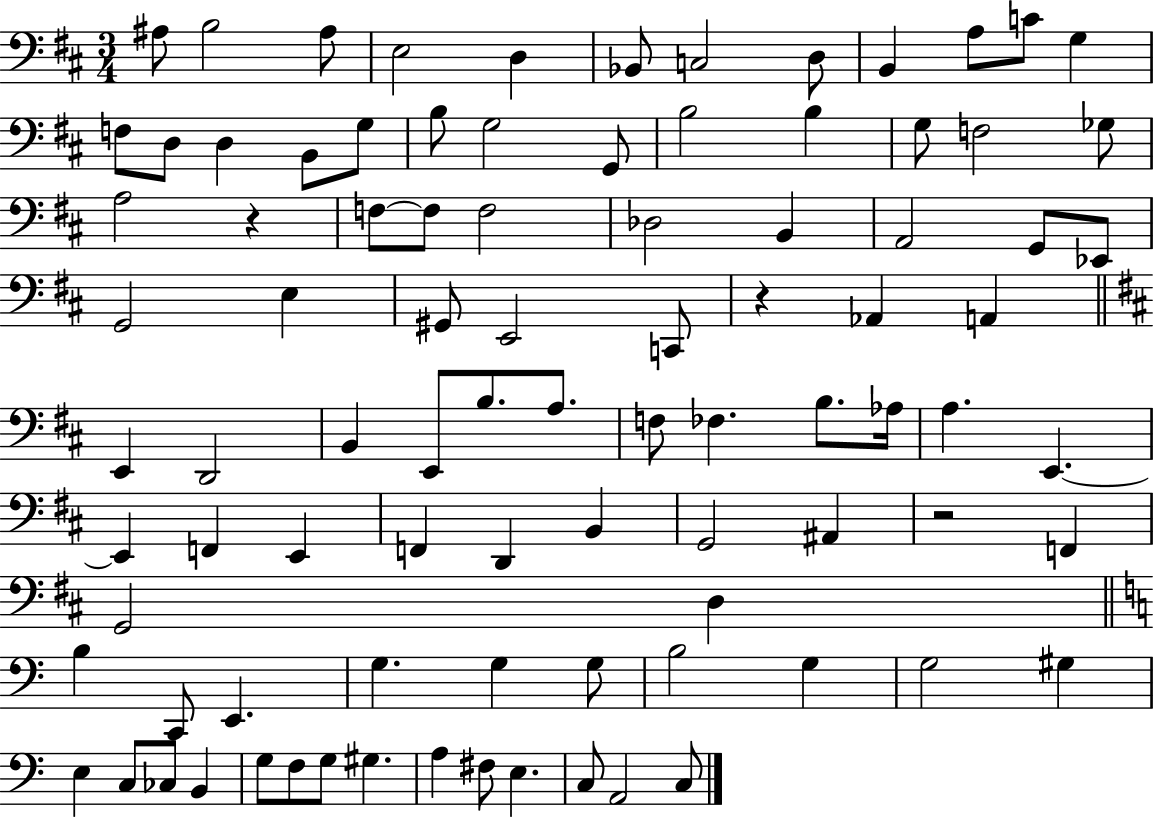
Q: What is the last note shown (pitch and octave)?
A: C3